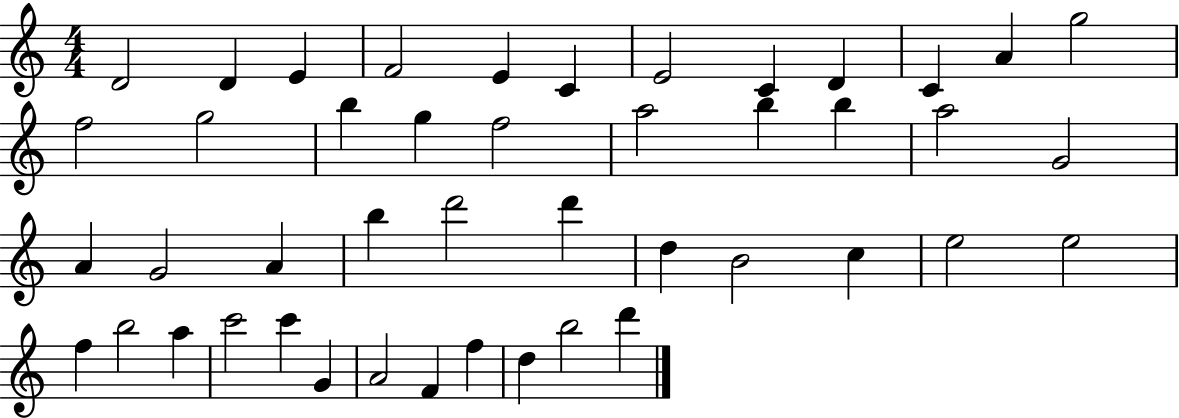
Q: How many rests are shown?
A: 0